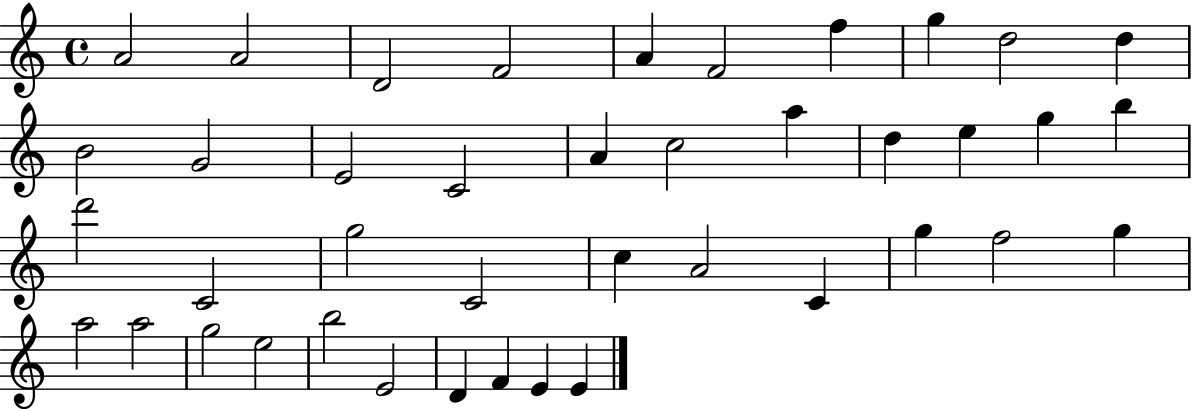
{
  \clef treble
  \time 4/4
  \defaultTimeSignature
  \key c \major
  a'2 a'2 | d'2 f'2 | a'4 f'2 f''4 | g''4 d''2 d''4 | \break b'2 g'2 | e'2 c'2 | a'4 c''2 a''4 | d''4 e''4 g''4 b''4 | \break d'''2 c'2 | g''2 c'2 | c''4 a'2 c'4 | g''4 f''2 g''4 | \break a''2 a''2 | g''2 e''2 | b''2 e'2 | d'4 f'4 e'4 e'4 | \break \bar "|."
}